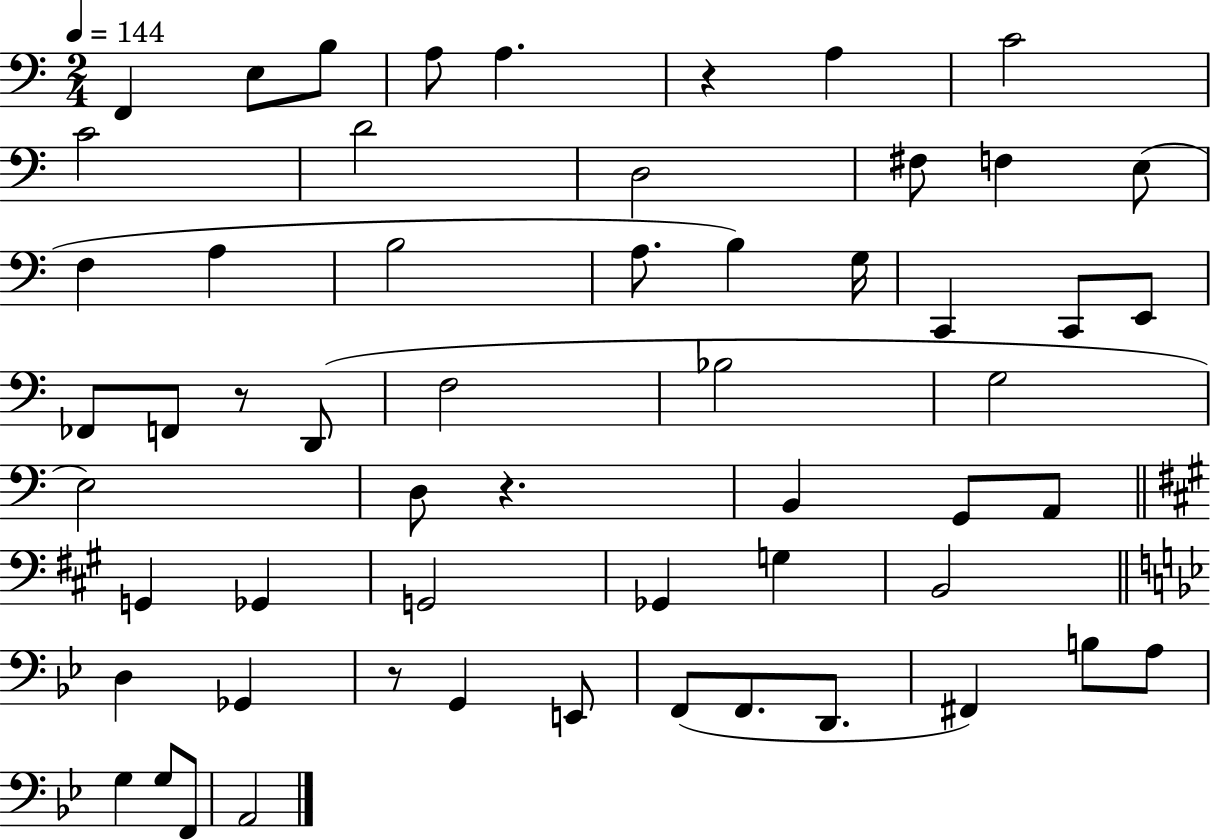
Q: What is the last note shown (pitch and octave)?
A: A2